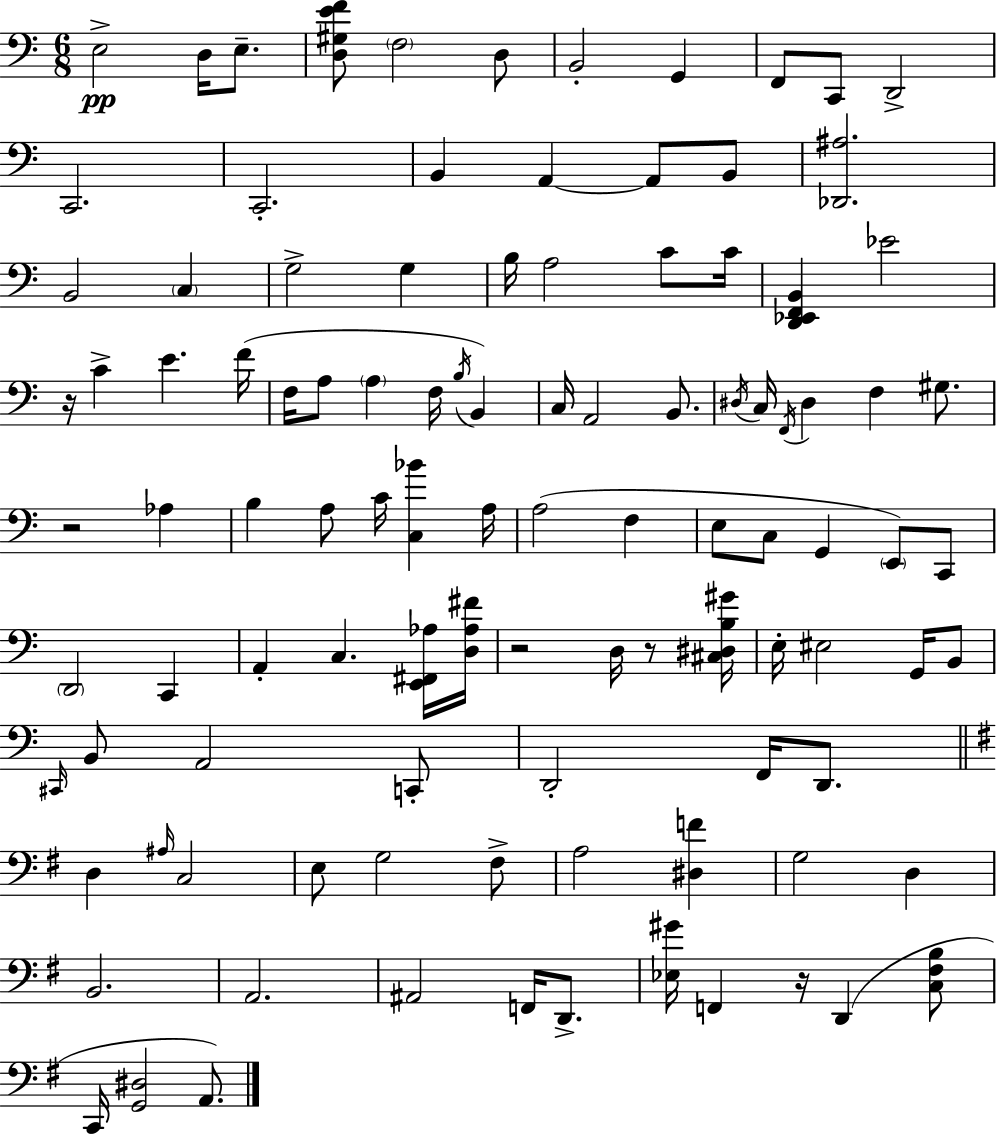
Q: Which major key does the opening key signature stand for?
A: C major